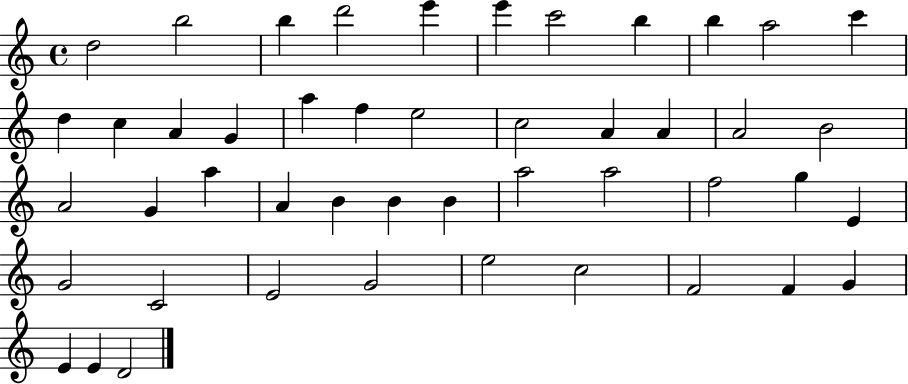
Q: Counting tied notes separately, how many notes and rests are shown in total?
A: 47